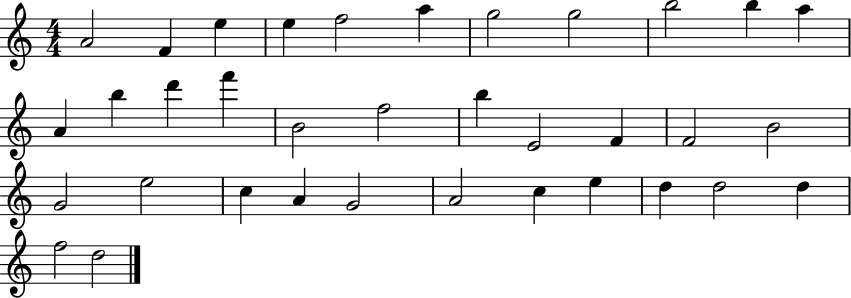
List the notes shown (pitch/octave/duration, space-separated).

A4/h F4/q E5/q E5/q F5/h A5/q G5/h G5/h B5/h B5/q A5/q A4/q B5/q D6/q F6/q B4/h F5/h B5/q E4/h F4/q F4/h B4/h G4/h E5/h C5/q A4/q G4/h A4/h C5/q E5/q D5/q D5/h D5/q F5/h D5/h